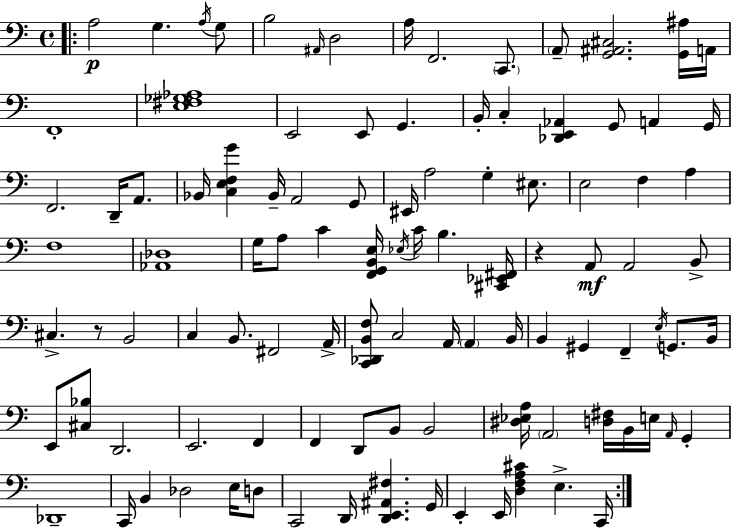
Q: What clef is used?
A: bass